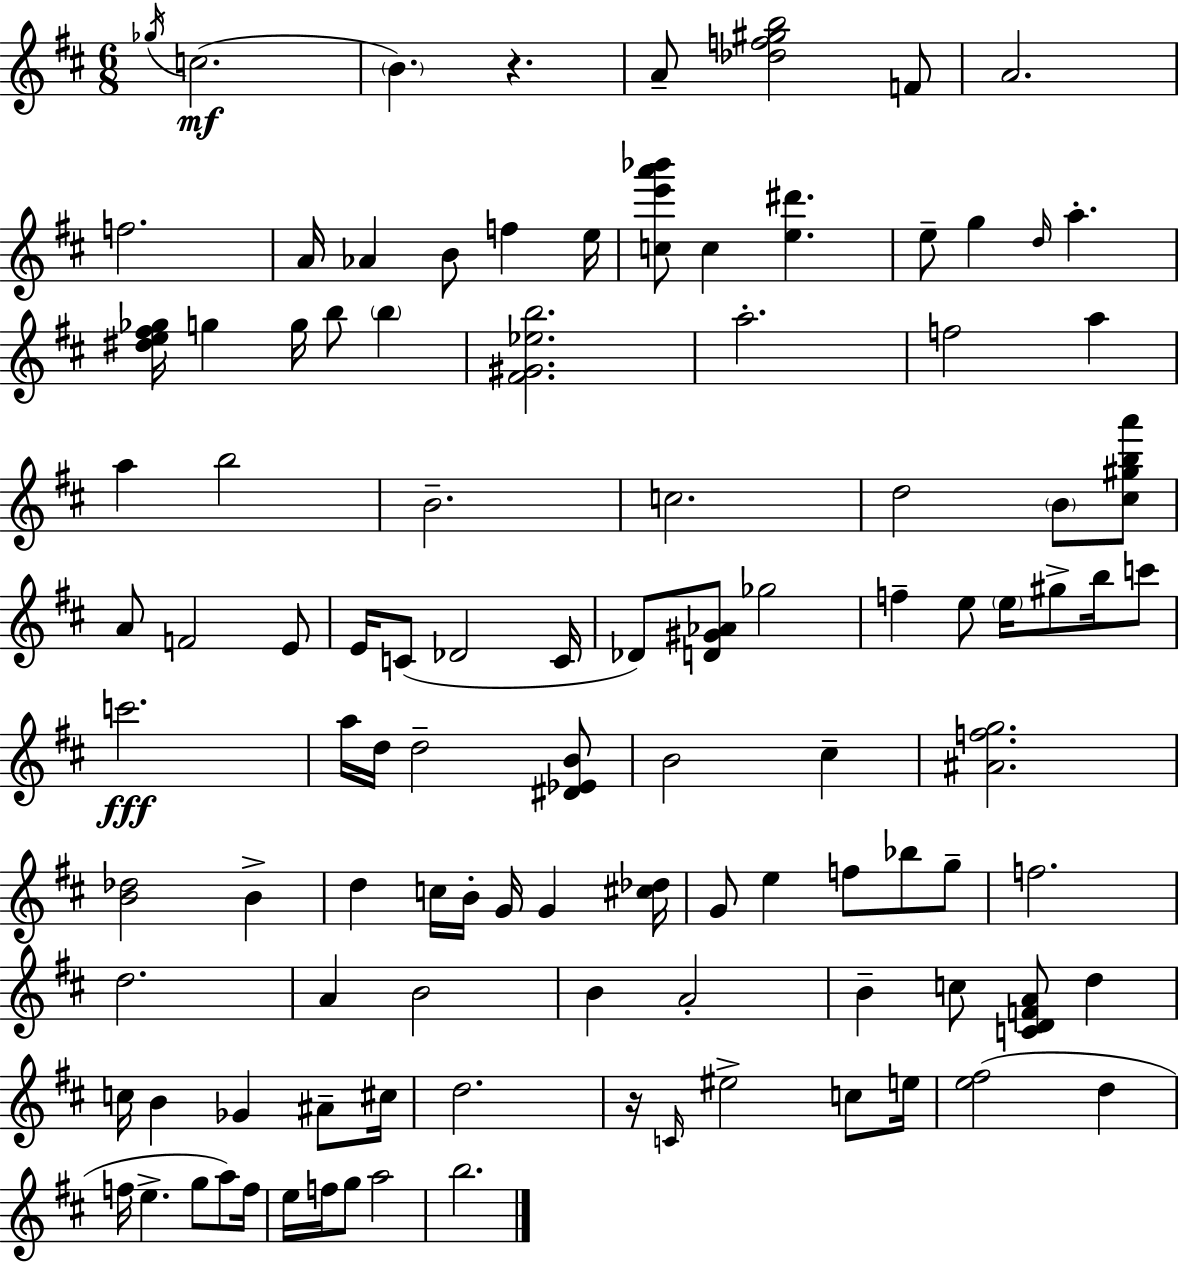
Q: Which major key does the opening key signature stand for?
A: D major